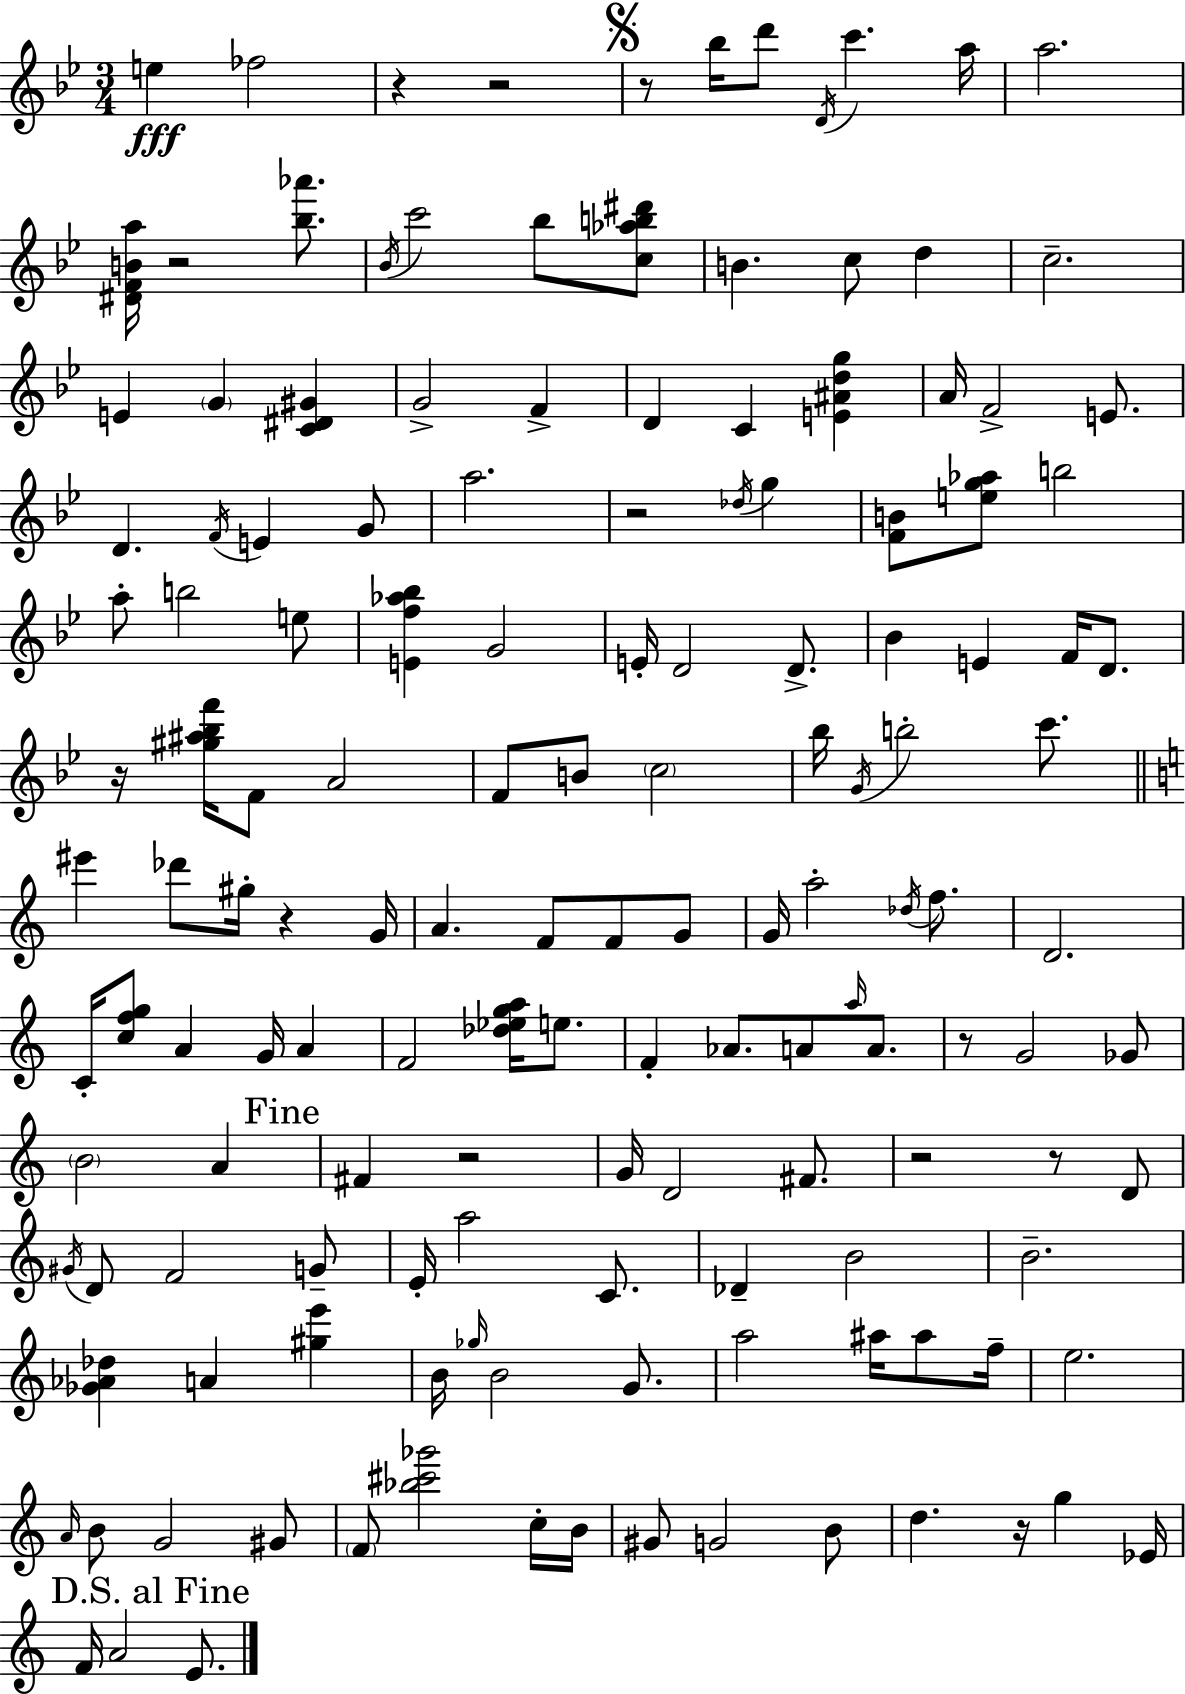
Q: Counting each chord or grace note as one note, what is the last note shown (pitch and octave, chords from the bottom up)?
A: E4